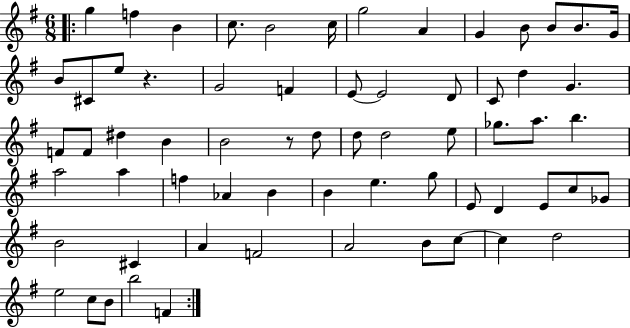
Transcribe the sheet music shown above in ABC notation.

X:1
T:
M:6/8
L:1/8
K:G
|: g2 =f2 B2 | c3/2 B4 c/2 | g4 A2 | G2 B B B3/2 G/2 |
B ^C e z3 | G4 =F2 | E- E4 D | C d2 G3 |
=F =F ^d2 B2 | B4 z d | d d4 e | _g3/2 a3/2 b3 |
a4 a2 | =f2 _A2 B2 | B2 e3 g | E D2 E c _G |
B4 ^C2 | A2 =F4 | A4 B c- | c2 d4 |
e4 c B | b4 =F2 :|